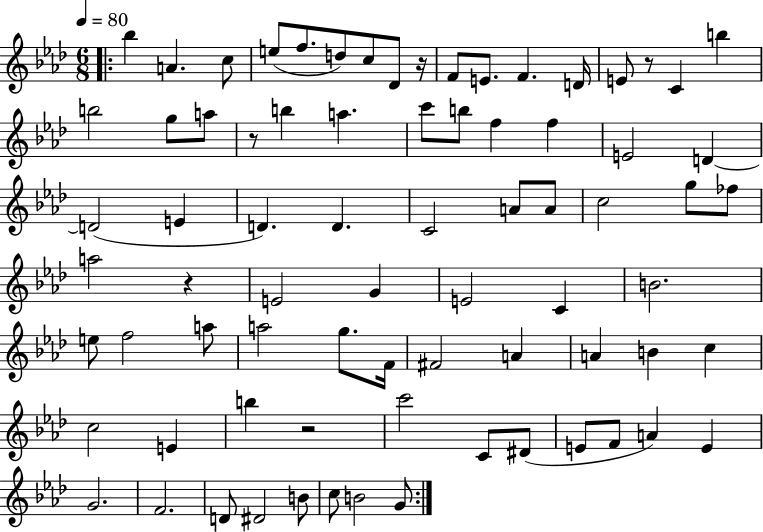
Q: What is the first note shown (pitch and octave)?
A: Bb5